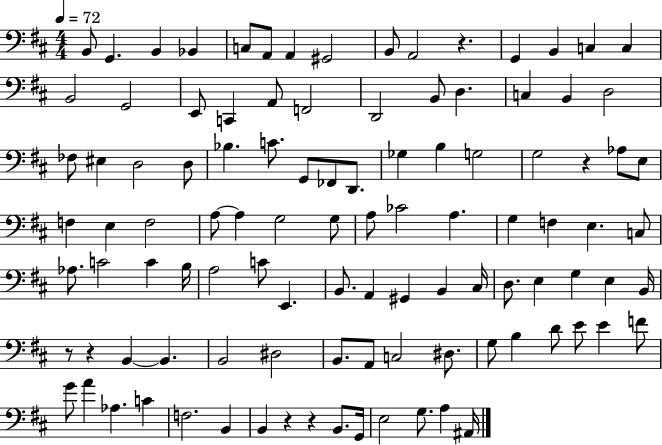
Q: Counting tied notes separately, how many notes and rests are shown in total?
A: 105